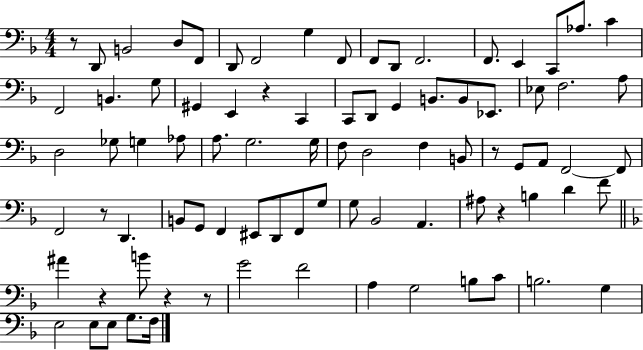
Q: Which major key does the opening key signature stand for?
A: F major